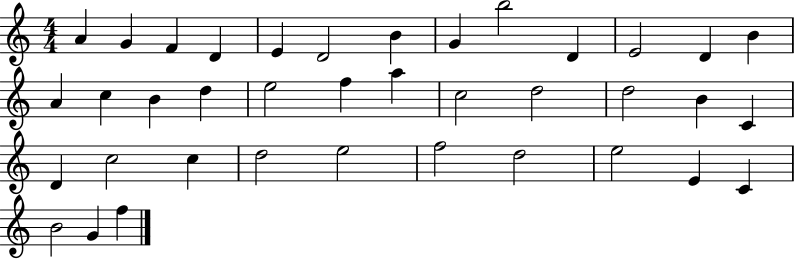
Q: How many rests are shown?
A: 0